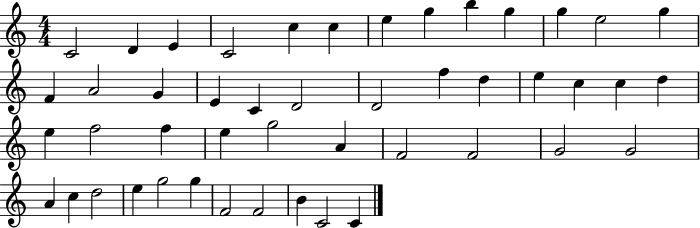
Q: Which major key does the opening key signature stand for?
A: C major